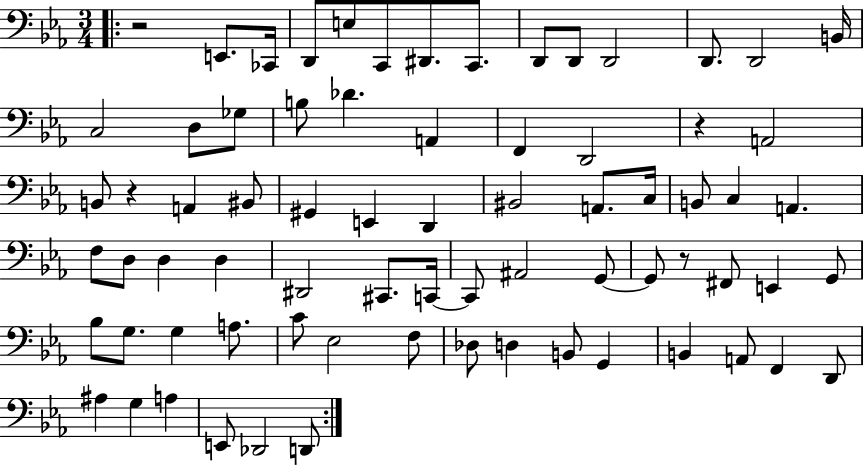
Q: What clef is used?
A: bass